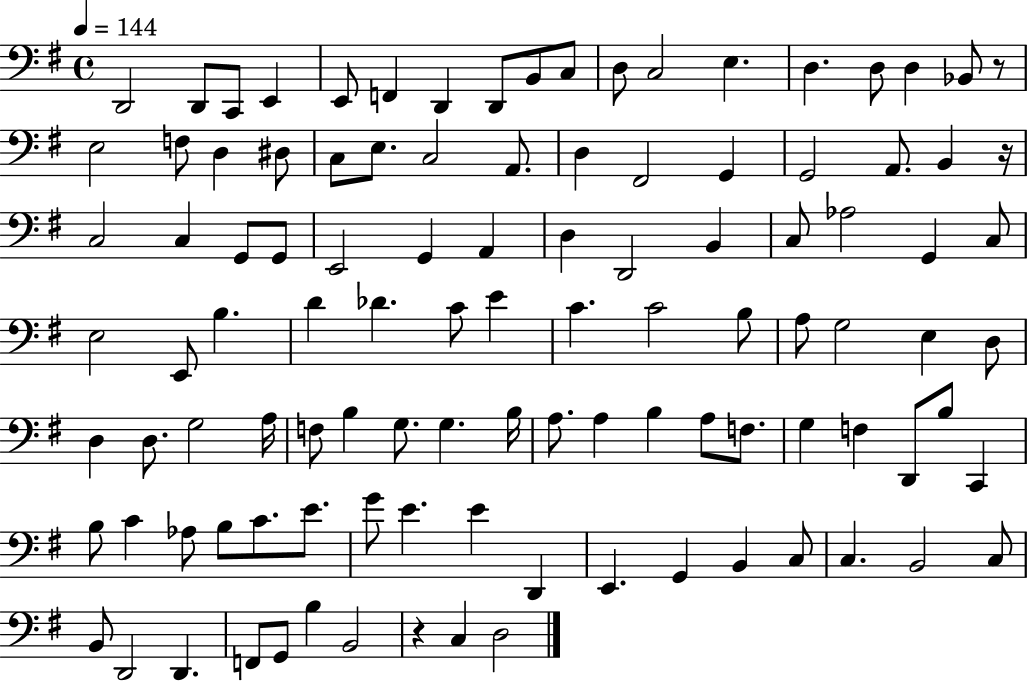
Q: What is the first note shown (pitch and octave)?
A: D2